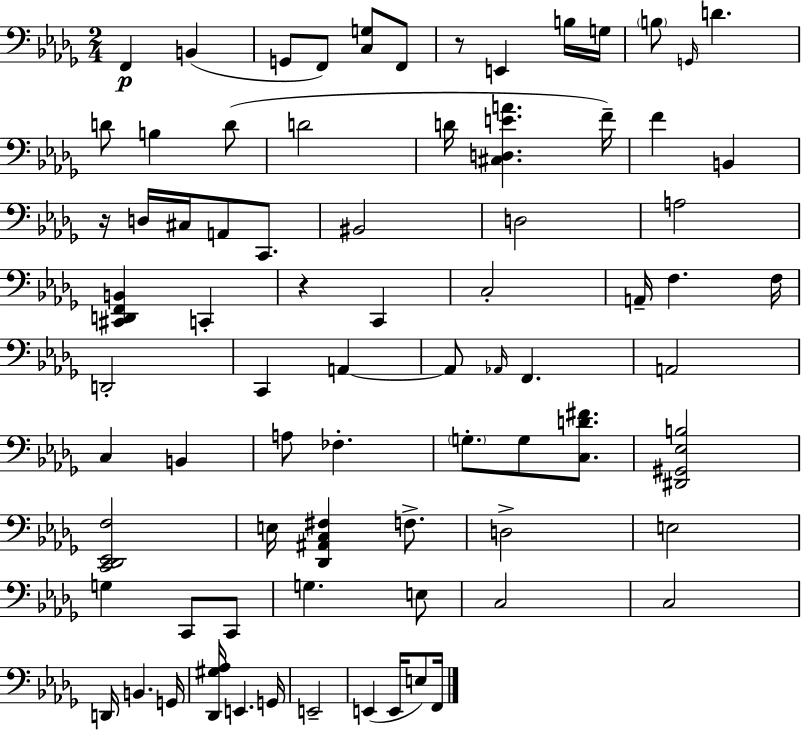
{
  \clef bass
  \numericTimeSignature
  \time 2/4
  \key bes \minor
  f,4\p b,4( | g,8 f,8) <c g>8 f,8 | r8 e,4 b16 g16 | \parenthesize b8 \grace { g,16 } d'4. | \break d'8 b4 d'8( | d'2 | d'16 <cis d e' a'>4. f'16--) | f'4 b,4 | \break r16 d16 cis16 a,8 c,8. | bis,2 | d2 | a2 | \break <cis, d, f, b,>4 c,4-. | r4 c,4 | c2-. | a,16-- f4. f16 | \break d,2-. | c,4 a,4~ | a,8 \grace { aes,16 } f,4. | a,2 | \break c4 b,4 | a8 fes4.-. | \parenthesize g8.-. g8 <c d' fis'>8. | <dis, gis, ees b>2 | \break <c, des, ees, f>2 | e16 <des, ais, c fis>4 f8.-> | d2-> | e2 | \break g4 c,8 c,8 | g4. e8 | c2 | c2 | \break d,16 b,4. g,16 | <des, gis aes>16 e,4. g,16 | e,2-- | e,4( e,16 e8) f,16 | \break \bar "|."
}